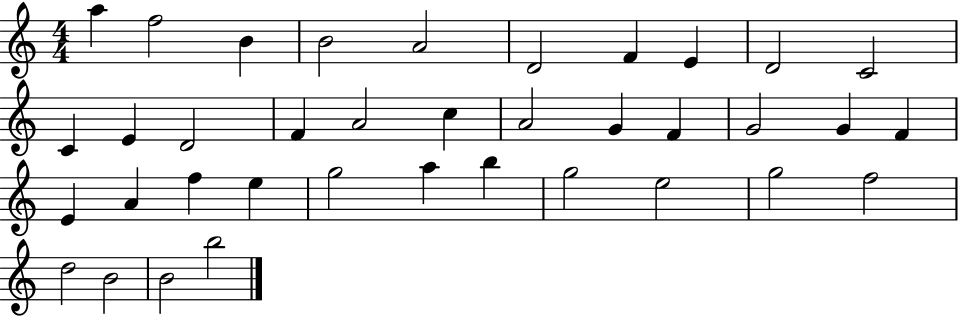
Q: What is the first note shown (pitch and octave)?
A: A5